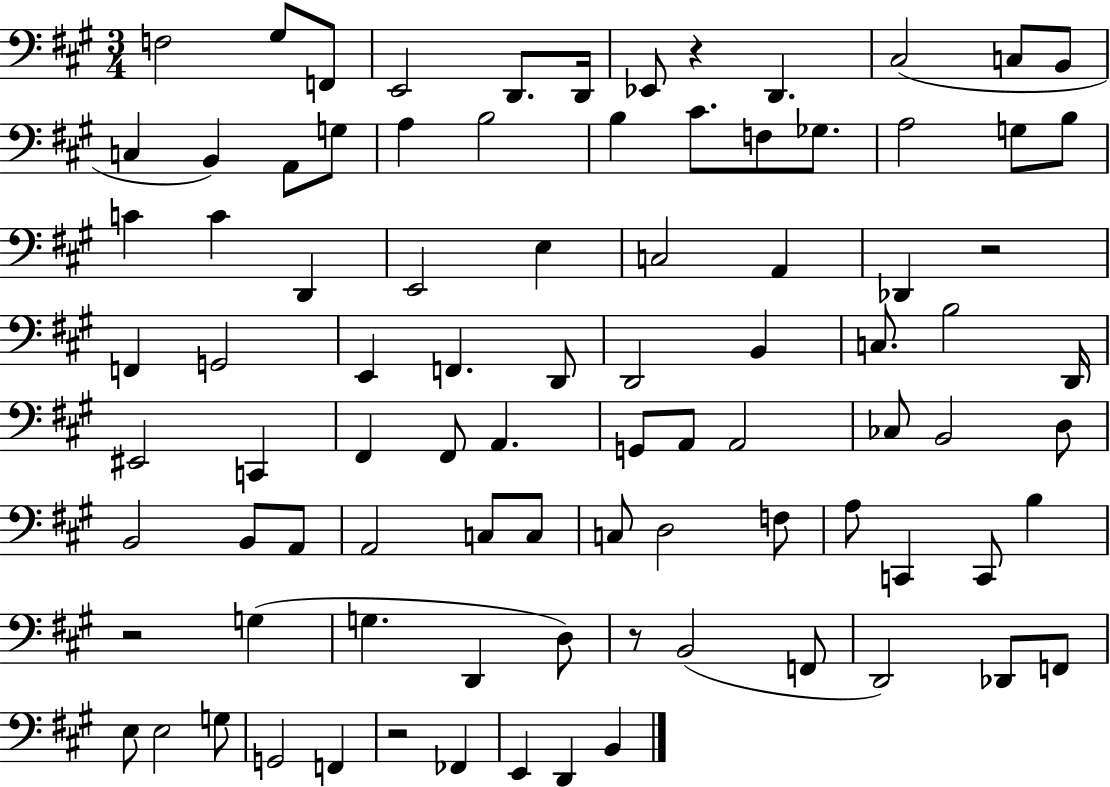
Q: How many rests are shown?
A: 5